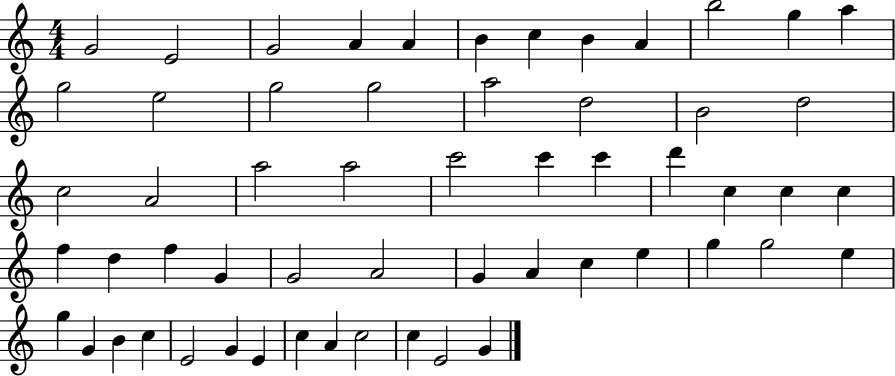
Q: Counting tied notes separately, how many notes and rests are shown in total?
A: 57